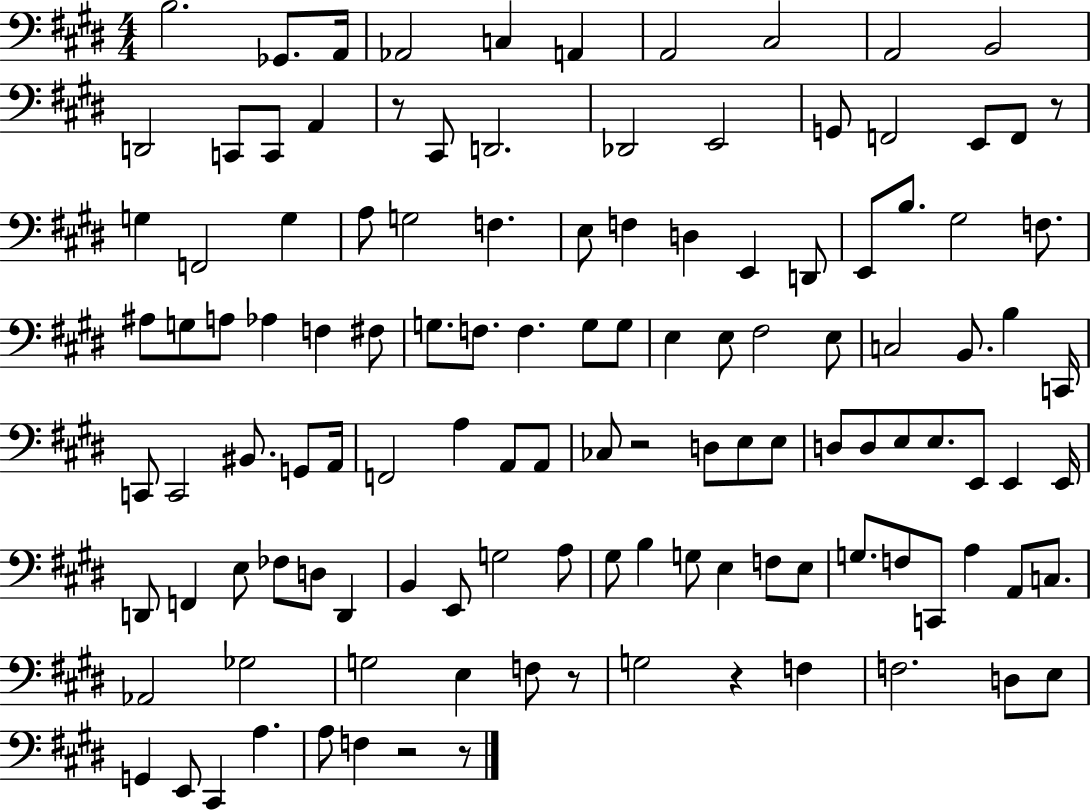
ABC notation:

X:1
T:
M:4/4
L:1/8
K:E clef=bass
B,6 _G,,3/2 A,,/2 | _A,,4 =C,2 =A,,2 | A,,4 C,4 | A,,4 B,,4 |
=D,,4 =C,, =C,, A,,2 | z C,, =D,,6 | _D,,4 E,,4 | =G,, =F,,4 E,, =F,, z |
=G,2 =F,,4 =G,2 | A, =G,4 =F,3 | E, =F,2 =D,2 E,,2 =D,, | E,, B,3/2 G,4 =F,3/2 |
^A, =G, =A, _A,2 =F,2 ^F, | =G,3/2 =F,3/2 =F,3 =G, =G, | E,2 E, F,4 E, | =C,4 B,,3/2 B,2 =C,,/2 |
=C,, =C,,4 ^B,,3/2 =G,, A,,/2 | =F,,4 A,2 A,, A,, | _C, z4 =D, E, E, | =D, =D, E, E,3/2 E,, E,,2 E,,/2 |
=D,, =F,,2 E, _F, =D, =D,,2 | B,,2 E,, =G,4 A, | G, B,2 =G, E,2 =F, E, | =G,3/2 =F, =C,, A,2 A,, =C,3/2 |
_A,,4 _G,4 | =G,4 E,2 =F, z | =G,4 z2 =F,2 | =F,6 =D, E, |
=G,,2 E,, C,,2 A,3 | A, =F,2 z4 z |]